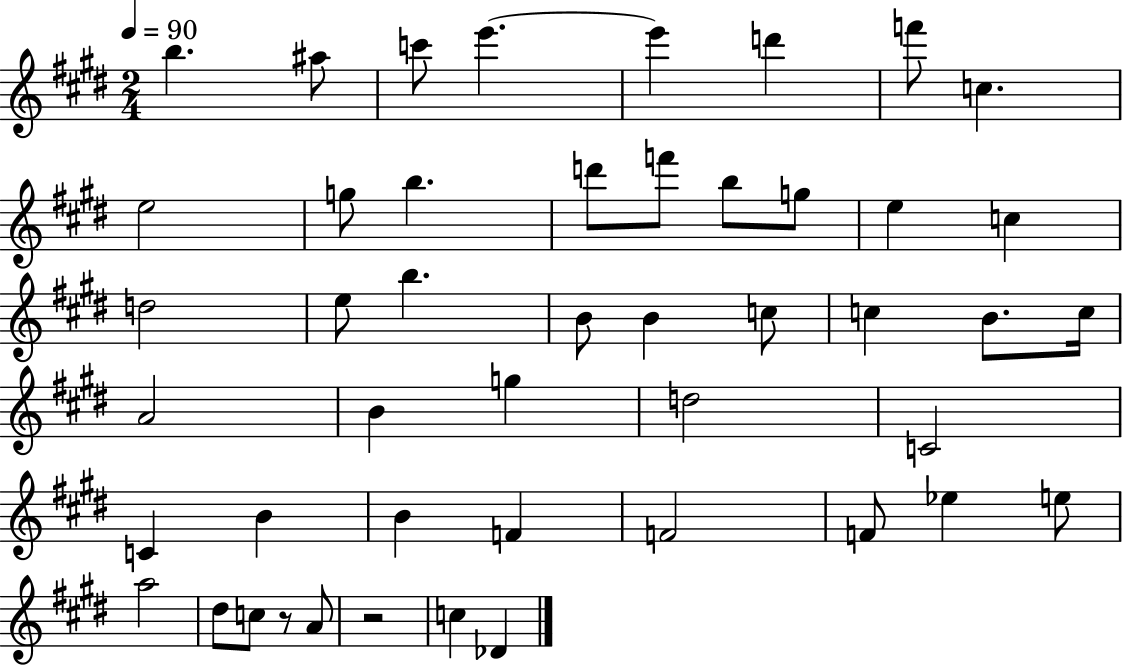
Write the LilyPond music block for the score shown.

{
  \clef treble
  \numericTimeSignature
  \time 2/4
  \key e \major
  \tempo 4 = 90
  b''4. ais''8 | c'''8 e'''4.~ | e'''4 d'''4 | f'''8 c''4. | \break e''2 | g''8 b''4. | d'''8 f'''8 b''8 g''8 | e''4 c''4 | \break d''2 | e''8 b''4. | b'8 b'4 c''8 | c''4 b'8. c''16 | \break a'2 | b'4 g''4 | d''2 | c'2 | \break c'4 b'4 | b'4 f'4 | f'2 | f'8 ees''4 e''8 | \break a''2 | dis''8 c''8 r8 a'8 | r2 | c''4 des'4 | \break \bar "|."
}